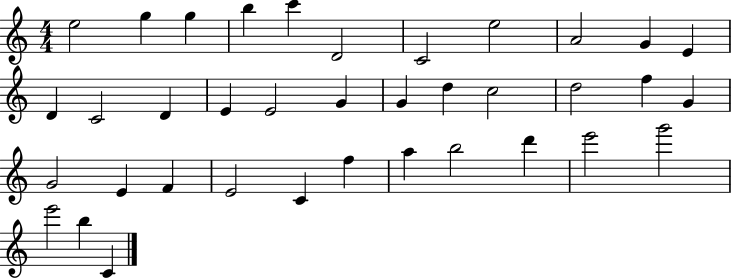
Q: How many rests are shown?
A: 0